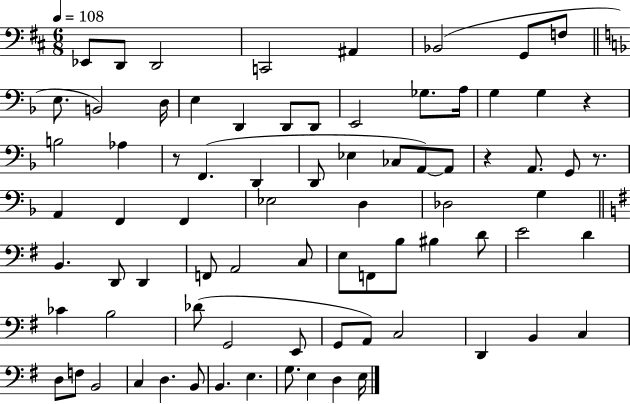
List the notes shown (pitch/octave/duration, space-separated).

Eb2/e D2/e D2/h C2/h A#2/q Bb2/h G2/e F3/e E3/e. B2/h D3/s E3/q D2/q D2/e D2/e E2/h Gb3/e. A3/s G3/q G3/q R/q B3/h Ab3/q R/e F2/q. D2/q D2/e Eb3/q Cb3/e A2/e A2/e R/q A2/e. G2/e R/e. A2/q F2/q F2/q Eb3/h D3/q Db3/h G3/q B2/q. D2/e D2/q F2/e A2/h C3/e E3/e F2/e B3/e B#3/q D4/e E4/h D4/q Cb4/q B3/h Db4/e G2/h E2/e G2/e A2/e C3/h D2/q B2/q C3/q D3/e F3/e B2/h C3/q D3/q. B2/e B2/q. E3/q. G3/e. E3/q D3/q E3/s